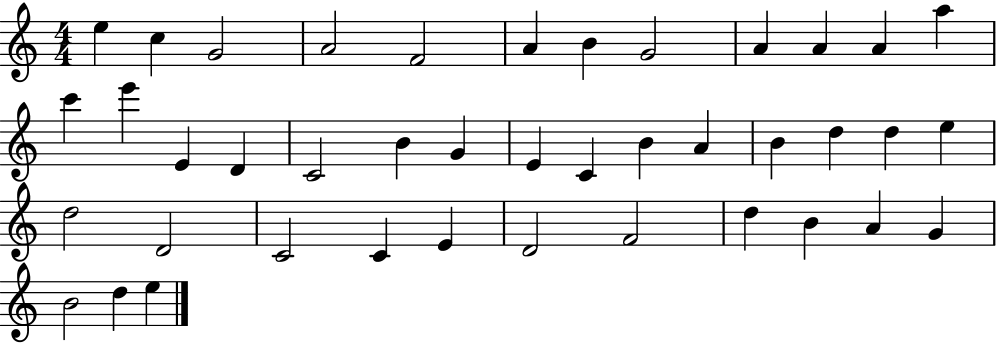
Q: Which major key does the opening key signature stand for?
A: C major